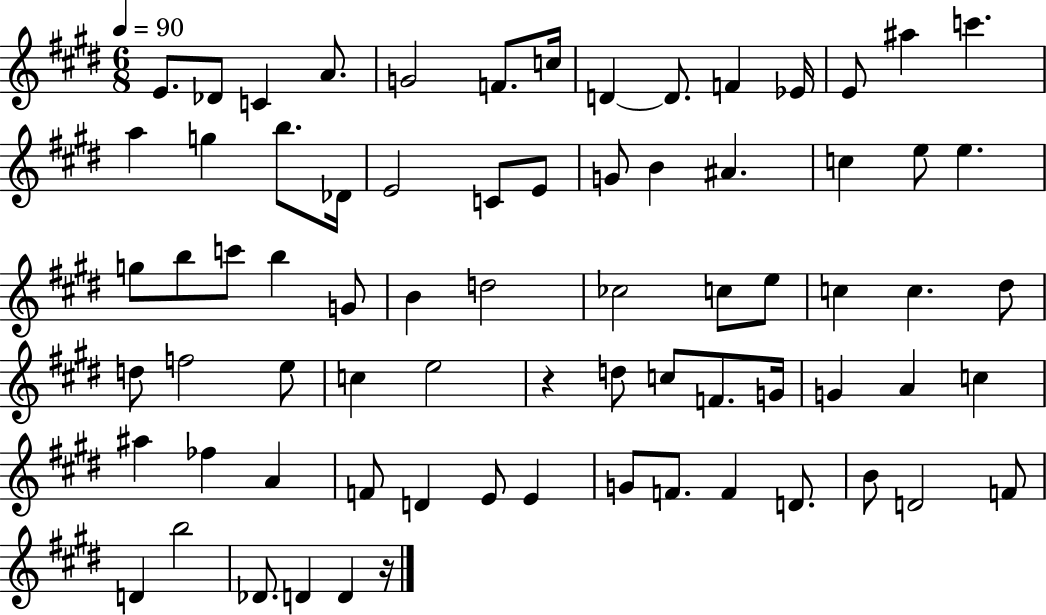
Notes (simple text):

E4/e. Db4/e C4/q A4/e. G4/h F4/e. C5/s D4/q D4/e. F4/q Eb4/s E4/e A#5/q C6/q. A5/q G5/q B5/e. Db4/s E4/h C4/e E4/e G4/e B4/q A#4/q. C5/q E5/e E5/q. G5/e B5/e C6/e B5/q G4/e B4/q D5/h Cb5/h C5/e E5/e C5/q C5/q. D#5/e D5/e F5/h E5/e C5/q E5/h R/q D5/e C5/e F4/e. G4/s G4/q A4/q C5/q A#5/q Fb5/q A4/q F4/e D4/q E4/e E4/q G4/e F4/e. F4/q D4/e. B4/e D4/h F4/e D4/q B5/h Db4/e. D4/q D4/q R/s